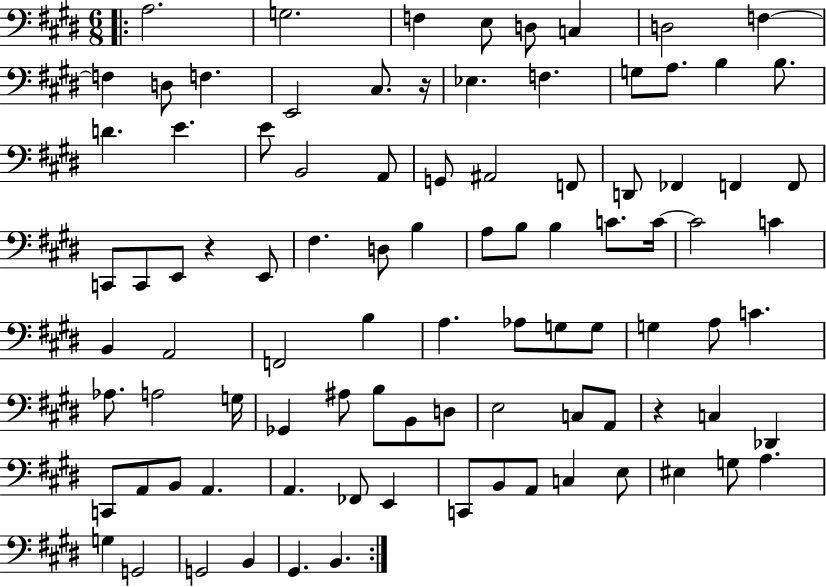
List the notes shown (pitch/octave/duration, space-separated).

A3/h. G3/h. F3/q E3/e D3/e C3/q D3/h F3/q F3/q D3/e F3/q. E2/h C#3/e. R/s Eb3/q. F3/q. G3/e A3/e. B3/q B3/e. D4/q. E4/q. E4/e B2/h A2/e G2/e A#2/h F2/e D2/e Fb2/q F2/q F2/e C2/e C2/e E2/e R/q E2/e F#3/q. D3/e B3/q A3/e B3/e B3/q C4/e. C4/s C4/h C4/q B2/q A2/h F2/h B3/q A3/q. Ab3/e G3/e G3/e G3/q A3/e C4/q. Ab3/e. A3/h G3/s Gb2/q A#3/e B3/e B2/e D3/e E3/h C3/e A2/e R/q C3/q Db2/q C2/e A2/e B2/e A2/q. A2/q. Fb2/e E2/q C2/e B2/e A2/e C3/q E3/e E#3/q G3/e A3/q. G3/q G2/h G2/h B2/q G#2/q. B2/q.